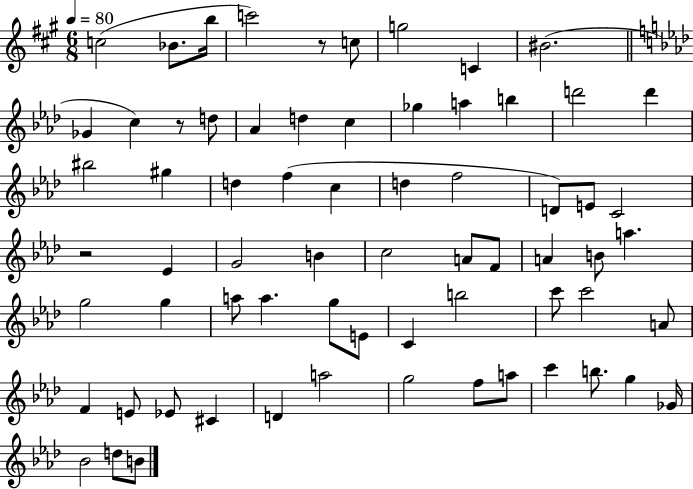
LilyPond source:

{
  \clef treble
  \numericTimeSignature
  \time 6/8
  \key a \major
  \tempo 4 = 80
  c''2( bes'8. b''16 | c'''2) r8 c''8 | g''2 c'4 | bis'2.( | \break \bar "||" \break \key f \minor ges'4 c''4) r8 d''8 | aes'4 d''4 c''4 | ges''4 a''4 b''4 | d'''2 d'''4 | \break bis''2 gis''4 | d''4 f''4( c''4 | d''4 f''2 | d'8) e'8 c'2 | \break r2 ees'4 | g'2 b'4 | c''2 a'8 f'8 | a'4 b'8 a''4. | \break g''2 g''4 | a''8 a''4. g''8 e'8 | c'4 b''2 | c'''8 c'''2 a'8 | \break f'4 e'8 ees'8 cis'4 | d'4 a''2 | g''2 f''8 a''8 | c'''4 b''8. g''4 ges'16 | \break bes'2 d''8 b'8 | \bar "|."
}